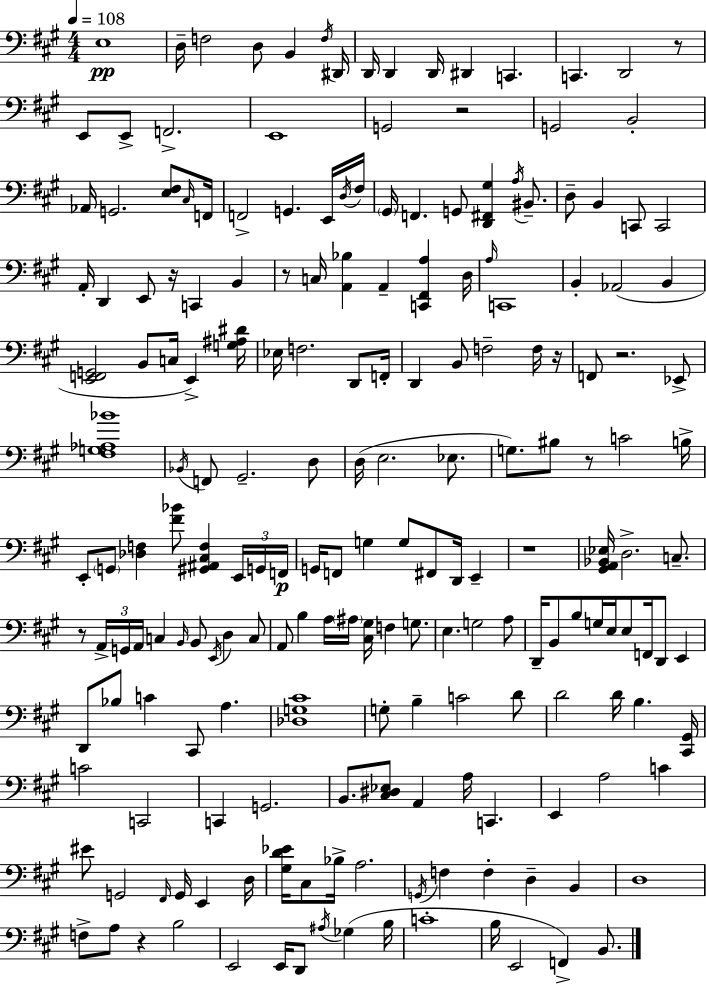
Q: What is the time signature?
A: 4/4